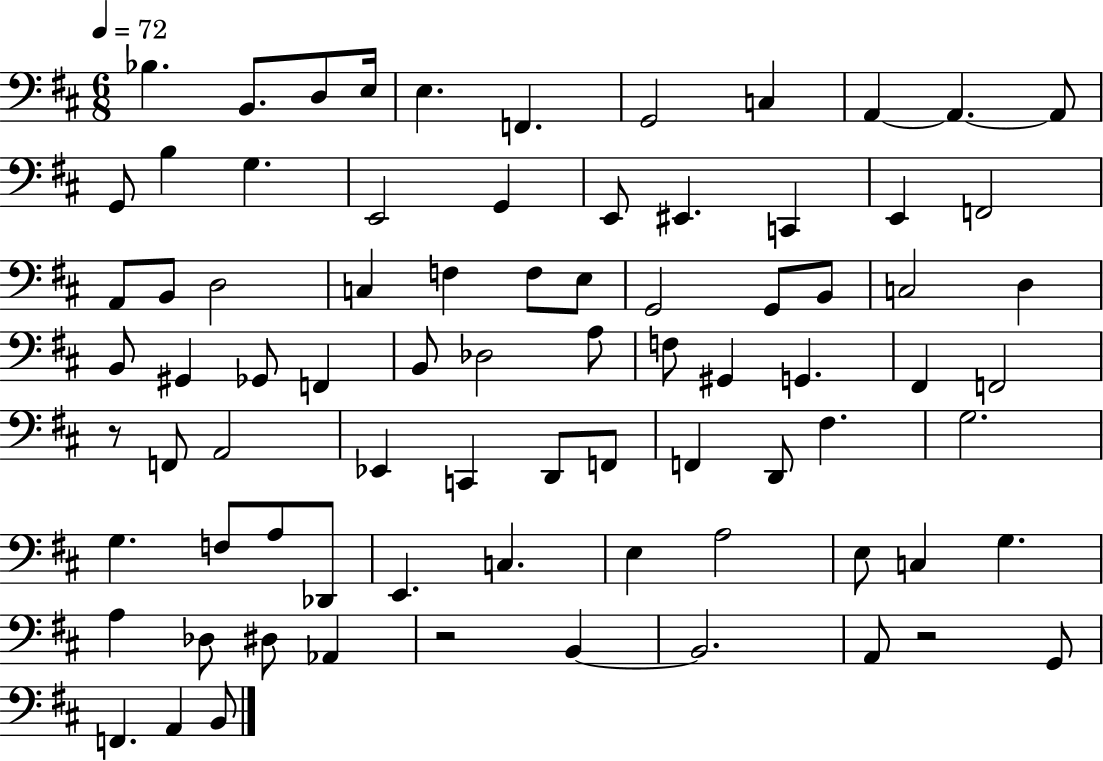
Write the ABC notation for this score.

X:1
T:
M:6/8
L:1/8
Q:1/4=72
K:D clef=bass
_B,3 =B,,3/2 D, E,/2 | E,3 =F,,3 | G,,4 =C,2 | A,,2- A,,3- A,, |
G,, B,2 G,3 | E,,4 G,,2 | E,, ^E,,3 =C,,2 | E,,2 =F,,4 |
A,, B,, D,4 | =C,2 =F,2 =F, E, | G,,4 G,, B,, | =C,4 D,2 |
B,, ^G,,2 _G,, =F,,2 | B,, _D,4 A, | =F, ^G,,2 =G,,3 | F,,2 =F,,4 |
z =F,, A,,4 | _E,,2 =C,,2 D,, =F,, | =F,,2 D,, ^F,3 | G,6 |
G,3 =F, A, _D,, | E,,3 =C,3 | E,2 A,4 | E, =C,2 G,3 |
A,2 _D, ^D, _A,,2 | z4 B,,2- | B,,6 | A,, z4 G,, |
=F,,3 A,,2 B,, |]